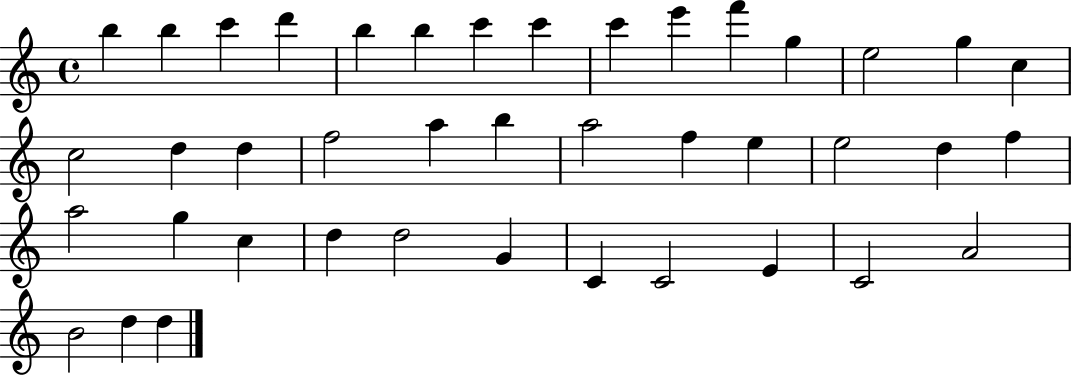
B5/q B5/q C6/q D6/q B5/q B5/q C6/q C6/q C6/q E6/q F6/q G5/q E5/h G5/q C5/q C5/h D5/q D5/q F5/h A5/q B5/q A5/h F5/q E5/q E5/h D5/q F5/q A5/h G5/q C5/q D5/q D5/h G4/q C4/q C4/h E4/q C4/h A4/h B4/h D5/q D5/q